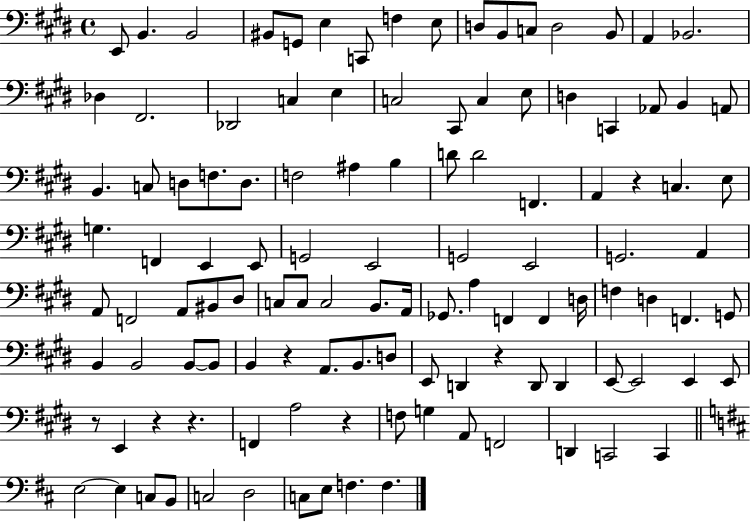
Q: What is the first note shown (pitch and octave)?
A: E2